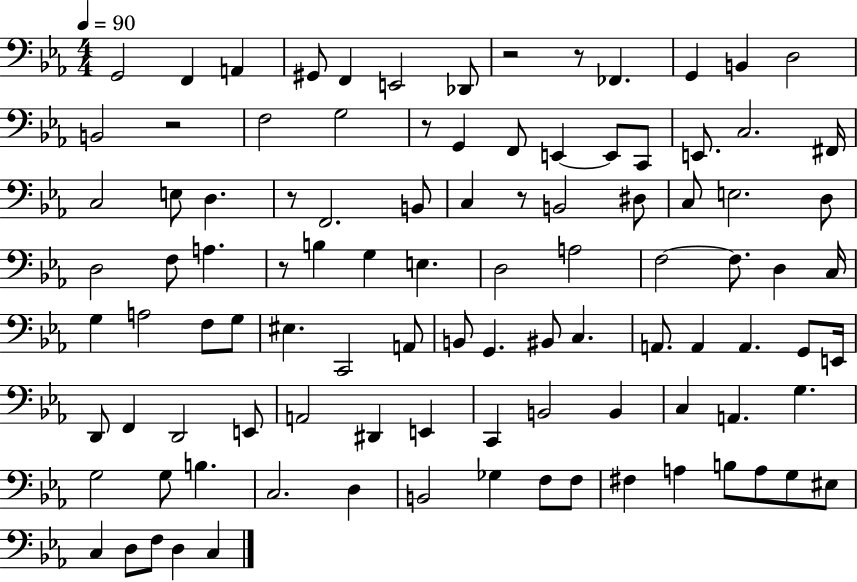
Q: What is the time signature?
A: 4/4